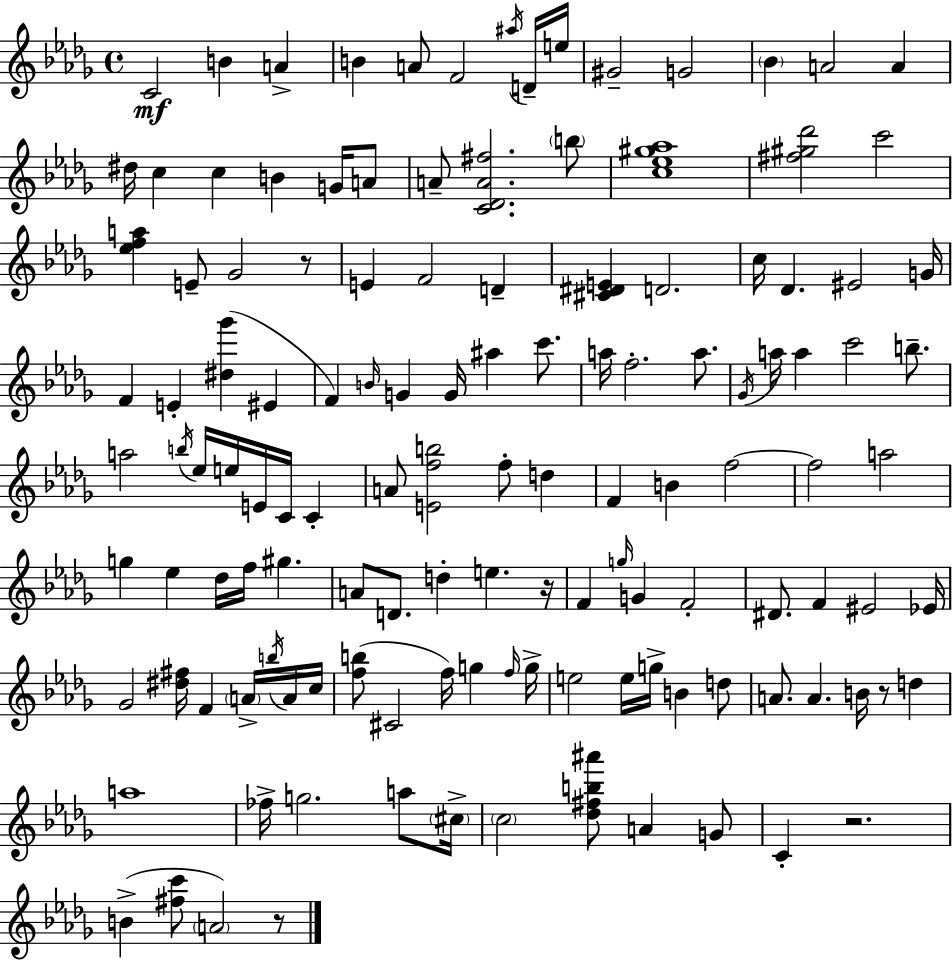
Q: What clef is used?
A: treble